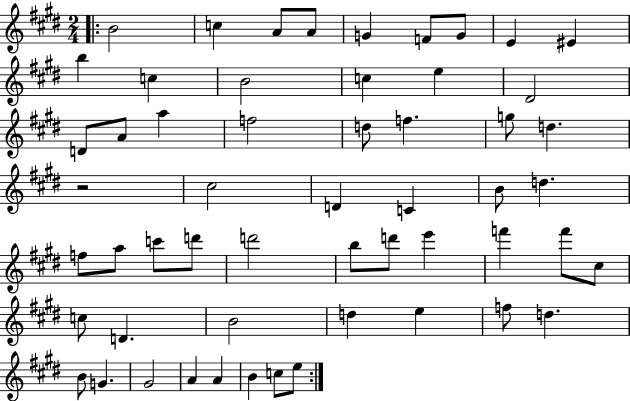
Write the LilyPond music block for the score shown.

{
  \clef treble
  \numericTimeSignature
  \time 2/4
  \key e \major
  \repeat volta 2 { \bar ".|:" b'2 | c''4 a'8 a'8 | g'4 f'8 g'8 | e'4 eis'4 | \break b''4 c''4 | b'2 | c''4 e''4 | dis'2 | \break d'8 a'8 a''4 | f''2 | d''8 f''4. | g''8 d''4. | \break r2 | cis''2 | d'4 c'4 | b'8 d''4. | \break f''8 a''8 c'''8 d'''8 | d'''2 | b''8 d'''8 e'''4 | f'''4 f'''8 cis''8 | \break c''8 d'4. | b'2 | d''4 e''4 | f''8 d''4. | \break b'8 g'4. | gis'2 | a'4 a'4 | b'4 c''8 e''8 | \break }
}